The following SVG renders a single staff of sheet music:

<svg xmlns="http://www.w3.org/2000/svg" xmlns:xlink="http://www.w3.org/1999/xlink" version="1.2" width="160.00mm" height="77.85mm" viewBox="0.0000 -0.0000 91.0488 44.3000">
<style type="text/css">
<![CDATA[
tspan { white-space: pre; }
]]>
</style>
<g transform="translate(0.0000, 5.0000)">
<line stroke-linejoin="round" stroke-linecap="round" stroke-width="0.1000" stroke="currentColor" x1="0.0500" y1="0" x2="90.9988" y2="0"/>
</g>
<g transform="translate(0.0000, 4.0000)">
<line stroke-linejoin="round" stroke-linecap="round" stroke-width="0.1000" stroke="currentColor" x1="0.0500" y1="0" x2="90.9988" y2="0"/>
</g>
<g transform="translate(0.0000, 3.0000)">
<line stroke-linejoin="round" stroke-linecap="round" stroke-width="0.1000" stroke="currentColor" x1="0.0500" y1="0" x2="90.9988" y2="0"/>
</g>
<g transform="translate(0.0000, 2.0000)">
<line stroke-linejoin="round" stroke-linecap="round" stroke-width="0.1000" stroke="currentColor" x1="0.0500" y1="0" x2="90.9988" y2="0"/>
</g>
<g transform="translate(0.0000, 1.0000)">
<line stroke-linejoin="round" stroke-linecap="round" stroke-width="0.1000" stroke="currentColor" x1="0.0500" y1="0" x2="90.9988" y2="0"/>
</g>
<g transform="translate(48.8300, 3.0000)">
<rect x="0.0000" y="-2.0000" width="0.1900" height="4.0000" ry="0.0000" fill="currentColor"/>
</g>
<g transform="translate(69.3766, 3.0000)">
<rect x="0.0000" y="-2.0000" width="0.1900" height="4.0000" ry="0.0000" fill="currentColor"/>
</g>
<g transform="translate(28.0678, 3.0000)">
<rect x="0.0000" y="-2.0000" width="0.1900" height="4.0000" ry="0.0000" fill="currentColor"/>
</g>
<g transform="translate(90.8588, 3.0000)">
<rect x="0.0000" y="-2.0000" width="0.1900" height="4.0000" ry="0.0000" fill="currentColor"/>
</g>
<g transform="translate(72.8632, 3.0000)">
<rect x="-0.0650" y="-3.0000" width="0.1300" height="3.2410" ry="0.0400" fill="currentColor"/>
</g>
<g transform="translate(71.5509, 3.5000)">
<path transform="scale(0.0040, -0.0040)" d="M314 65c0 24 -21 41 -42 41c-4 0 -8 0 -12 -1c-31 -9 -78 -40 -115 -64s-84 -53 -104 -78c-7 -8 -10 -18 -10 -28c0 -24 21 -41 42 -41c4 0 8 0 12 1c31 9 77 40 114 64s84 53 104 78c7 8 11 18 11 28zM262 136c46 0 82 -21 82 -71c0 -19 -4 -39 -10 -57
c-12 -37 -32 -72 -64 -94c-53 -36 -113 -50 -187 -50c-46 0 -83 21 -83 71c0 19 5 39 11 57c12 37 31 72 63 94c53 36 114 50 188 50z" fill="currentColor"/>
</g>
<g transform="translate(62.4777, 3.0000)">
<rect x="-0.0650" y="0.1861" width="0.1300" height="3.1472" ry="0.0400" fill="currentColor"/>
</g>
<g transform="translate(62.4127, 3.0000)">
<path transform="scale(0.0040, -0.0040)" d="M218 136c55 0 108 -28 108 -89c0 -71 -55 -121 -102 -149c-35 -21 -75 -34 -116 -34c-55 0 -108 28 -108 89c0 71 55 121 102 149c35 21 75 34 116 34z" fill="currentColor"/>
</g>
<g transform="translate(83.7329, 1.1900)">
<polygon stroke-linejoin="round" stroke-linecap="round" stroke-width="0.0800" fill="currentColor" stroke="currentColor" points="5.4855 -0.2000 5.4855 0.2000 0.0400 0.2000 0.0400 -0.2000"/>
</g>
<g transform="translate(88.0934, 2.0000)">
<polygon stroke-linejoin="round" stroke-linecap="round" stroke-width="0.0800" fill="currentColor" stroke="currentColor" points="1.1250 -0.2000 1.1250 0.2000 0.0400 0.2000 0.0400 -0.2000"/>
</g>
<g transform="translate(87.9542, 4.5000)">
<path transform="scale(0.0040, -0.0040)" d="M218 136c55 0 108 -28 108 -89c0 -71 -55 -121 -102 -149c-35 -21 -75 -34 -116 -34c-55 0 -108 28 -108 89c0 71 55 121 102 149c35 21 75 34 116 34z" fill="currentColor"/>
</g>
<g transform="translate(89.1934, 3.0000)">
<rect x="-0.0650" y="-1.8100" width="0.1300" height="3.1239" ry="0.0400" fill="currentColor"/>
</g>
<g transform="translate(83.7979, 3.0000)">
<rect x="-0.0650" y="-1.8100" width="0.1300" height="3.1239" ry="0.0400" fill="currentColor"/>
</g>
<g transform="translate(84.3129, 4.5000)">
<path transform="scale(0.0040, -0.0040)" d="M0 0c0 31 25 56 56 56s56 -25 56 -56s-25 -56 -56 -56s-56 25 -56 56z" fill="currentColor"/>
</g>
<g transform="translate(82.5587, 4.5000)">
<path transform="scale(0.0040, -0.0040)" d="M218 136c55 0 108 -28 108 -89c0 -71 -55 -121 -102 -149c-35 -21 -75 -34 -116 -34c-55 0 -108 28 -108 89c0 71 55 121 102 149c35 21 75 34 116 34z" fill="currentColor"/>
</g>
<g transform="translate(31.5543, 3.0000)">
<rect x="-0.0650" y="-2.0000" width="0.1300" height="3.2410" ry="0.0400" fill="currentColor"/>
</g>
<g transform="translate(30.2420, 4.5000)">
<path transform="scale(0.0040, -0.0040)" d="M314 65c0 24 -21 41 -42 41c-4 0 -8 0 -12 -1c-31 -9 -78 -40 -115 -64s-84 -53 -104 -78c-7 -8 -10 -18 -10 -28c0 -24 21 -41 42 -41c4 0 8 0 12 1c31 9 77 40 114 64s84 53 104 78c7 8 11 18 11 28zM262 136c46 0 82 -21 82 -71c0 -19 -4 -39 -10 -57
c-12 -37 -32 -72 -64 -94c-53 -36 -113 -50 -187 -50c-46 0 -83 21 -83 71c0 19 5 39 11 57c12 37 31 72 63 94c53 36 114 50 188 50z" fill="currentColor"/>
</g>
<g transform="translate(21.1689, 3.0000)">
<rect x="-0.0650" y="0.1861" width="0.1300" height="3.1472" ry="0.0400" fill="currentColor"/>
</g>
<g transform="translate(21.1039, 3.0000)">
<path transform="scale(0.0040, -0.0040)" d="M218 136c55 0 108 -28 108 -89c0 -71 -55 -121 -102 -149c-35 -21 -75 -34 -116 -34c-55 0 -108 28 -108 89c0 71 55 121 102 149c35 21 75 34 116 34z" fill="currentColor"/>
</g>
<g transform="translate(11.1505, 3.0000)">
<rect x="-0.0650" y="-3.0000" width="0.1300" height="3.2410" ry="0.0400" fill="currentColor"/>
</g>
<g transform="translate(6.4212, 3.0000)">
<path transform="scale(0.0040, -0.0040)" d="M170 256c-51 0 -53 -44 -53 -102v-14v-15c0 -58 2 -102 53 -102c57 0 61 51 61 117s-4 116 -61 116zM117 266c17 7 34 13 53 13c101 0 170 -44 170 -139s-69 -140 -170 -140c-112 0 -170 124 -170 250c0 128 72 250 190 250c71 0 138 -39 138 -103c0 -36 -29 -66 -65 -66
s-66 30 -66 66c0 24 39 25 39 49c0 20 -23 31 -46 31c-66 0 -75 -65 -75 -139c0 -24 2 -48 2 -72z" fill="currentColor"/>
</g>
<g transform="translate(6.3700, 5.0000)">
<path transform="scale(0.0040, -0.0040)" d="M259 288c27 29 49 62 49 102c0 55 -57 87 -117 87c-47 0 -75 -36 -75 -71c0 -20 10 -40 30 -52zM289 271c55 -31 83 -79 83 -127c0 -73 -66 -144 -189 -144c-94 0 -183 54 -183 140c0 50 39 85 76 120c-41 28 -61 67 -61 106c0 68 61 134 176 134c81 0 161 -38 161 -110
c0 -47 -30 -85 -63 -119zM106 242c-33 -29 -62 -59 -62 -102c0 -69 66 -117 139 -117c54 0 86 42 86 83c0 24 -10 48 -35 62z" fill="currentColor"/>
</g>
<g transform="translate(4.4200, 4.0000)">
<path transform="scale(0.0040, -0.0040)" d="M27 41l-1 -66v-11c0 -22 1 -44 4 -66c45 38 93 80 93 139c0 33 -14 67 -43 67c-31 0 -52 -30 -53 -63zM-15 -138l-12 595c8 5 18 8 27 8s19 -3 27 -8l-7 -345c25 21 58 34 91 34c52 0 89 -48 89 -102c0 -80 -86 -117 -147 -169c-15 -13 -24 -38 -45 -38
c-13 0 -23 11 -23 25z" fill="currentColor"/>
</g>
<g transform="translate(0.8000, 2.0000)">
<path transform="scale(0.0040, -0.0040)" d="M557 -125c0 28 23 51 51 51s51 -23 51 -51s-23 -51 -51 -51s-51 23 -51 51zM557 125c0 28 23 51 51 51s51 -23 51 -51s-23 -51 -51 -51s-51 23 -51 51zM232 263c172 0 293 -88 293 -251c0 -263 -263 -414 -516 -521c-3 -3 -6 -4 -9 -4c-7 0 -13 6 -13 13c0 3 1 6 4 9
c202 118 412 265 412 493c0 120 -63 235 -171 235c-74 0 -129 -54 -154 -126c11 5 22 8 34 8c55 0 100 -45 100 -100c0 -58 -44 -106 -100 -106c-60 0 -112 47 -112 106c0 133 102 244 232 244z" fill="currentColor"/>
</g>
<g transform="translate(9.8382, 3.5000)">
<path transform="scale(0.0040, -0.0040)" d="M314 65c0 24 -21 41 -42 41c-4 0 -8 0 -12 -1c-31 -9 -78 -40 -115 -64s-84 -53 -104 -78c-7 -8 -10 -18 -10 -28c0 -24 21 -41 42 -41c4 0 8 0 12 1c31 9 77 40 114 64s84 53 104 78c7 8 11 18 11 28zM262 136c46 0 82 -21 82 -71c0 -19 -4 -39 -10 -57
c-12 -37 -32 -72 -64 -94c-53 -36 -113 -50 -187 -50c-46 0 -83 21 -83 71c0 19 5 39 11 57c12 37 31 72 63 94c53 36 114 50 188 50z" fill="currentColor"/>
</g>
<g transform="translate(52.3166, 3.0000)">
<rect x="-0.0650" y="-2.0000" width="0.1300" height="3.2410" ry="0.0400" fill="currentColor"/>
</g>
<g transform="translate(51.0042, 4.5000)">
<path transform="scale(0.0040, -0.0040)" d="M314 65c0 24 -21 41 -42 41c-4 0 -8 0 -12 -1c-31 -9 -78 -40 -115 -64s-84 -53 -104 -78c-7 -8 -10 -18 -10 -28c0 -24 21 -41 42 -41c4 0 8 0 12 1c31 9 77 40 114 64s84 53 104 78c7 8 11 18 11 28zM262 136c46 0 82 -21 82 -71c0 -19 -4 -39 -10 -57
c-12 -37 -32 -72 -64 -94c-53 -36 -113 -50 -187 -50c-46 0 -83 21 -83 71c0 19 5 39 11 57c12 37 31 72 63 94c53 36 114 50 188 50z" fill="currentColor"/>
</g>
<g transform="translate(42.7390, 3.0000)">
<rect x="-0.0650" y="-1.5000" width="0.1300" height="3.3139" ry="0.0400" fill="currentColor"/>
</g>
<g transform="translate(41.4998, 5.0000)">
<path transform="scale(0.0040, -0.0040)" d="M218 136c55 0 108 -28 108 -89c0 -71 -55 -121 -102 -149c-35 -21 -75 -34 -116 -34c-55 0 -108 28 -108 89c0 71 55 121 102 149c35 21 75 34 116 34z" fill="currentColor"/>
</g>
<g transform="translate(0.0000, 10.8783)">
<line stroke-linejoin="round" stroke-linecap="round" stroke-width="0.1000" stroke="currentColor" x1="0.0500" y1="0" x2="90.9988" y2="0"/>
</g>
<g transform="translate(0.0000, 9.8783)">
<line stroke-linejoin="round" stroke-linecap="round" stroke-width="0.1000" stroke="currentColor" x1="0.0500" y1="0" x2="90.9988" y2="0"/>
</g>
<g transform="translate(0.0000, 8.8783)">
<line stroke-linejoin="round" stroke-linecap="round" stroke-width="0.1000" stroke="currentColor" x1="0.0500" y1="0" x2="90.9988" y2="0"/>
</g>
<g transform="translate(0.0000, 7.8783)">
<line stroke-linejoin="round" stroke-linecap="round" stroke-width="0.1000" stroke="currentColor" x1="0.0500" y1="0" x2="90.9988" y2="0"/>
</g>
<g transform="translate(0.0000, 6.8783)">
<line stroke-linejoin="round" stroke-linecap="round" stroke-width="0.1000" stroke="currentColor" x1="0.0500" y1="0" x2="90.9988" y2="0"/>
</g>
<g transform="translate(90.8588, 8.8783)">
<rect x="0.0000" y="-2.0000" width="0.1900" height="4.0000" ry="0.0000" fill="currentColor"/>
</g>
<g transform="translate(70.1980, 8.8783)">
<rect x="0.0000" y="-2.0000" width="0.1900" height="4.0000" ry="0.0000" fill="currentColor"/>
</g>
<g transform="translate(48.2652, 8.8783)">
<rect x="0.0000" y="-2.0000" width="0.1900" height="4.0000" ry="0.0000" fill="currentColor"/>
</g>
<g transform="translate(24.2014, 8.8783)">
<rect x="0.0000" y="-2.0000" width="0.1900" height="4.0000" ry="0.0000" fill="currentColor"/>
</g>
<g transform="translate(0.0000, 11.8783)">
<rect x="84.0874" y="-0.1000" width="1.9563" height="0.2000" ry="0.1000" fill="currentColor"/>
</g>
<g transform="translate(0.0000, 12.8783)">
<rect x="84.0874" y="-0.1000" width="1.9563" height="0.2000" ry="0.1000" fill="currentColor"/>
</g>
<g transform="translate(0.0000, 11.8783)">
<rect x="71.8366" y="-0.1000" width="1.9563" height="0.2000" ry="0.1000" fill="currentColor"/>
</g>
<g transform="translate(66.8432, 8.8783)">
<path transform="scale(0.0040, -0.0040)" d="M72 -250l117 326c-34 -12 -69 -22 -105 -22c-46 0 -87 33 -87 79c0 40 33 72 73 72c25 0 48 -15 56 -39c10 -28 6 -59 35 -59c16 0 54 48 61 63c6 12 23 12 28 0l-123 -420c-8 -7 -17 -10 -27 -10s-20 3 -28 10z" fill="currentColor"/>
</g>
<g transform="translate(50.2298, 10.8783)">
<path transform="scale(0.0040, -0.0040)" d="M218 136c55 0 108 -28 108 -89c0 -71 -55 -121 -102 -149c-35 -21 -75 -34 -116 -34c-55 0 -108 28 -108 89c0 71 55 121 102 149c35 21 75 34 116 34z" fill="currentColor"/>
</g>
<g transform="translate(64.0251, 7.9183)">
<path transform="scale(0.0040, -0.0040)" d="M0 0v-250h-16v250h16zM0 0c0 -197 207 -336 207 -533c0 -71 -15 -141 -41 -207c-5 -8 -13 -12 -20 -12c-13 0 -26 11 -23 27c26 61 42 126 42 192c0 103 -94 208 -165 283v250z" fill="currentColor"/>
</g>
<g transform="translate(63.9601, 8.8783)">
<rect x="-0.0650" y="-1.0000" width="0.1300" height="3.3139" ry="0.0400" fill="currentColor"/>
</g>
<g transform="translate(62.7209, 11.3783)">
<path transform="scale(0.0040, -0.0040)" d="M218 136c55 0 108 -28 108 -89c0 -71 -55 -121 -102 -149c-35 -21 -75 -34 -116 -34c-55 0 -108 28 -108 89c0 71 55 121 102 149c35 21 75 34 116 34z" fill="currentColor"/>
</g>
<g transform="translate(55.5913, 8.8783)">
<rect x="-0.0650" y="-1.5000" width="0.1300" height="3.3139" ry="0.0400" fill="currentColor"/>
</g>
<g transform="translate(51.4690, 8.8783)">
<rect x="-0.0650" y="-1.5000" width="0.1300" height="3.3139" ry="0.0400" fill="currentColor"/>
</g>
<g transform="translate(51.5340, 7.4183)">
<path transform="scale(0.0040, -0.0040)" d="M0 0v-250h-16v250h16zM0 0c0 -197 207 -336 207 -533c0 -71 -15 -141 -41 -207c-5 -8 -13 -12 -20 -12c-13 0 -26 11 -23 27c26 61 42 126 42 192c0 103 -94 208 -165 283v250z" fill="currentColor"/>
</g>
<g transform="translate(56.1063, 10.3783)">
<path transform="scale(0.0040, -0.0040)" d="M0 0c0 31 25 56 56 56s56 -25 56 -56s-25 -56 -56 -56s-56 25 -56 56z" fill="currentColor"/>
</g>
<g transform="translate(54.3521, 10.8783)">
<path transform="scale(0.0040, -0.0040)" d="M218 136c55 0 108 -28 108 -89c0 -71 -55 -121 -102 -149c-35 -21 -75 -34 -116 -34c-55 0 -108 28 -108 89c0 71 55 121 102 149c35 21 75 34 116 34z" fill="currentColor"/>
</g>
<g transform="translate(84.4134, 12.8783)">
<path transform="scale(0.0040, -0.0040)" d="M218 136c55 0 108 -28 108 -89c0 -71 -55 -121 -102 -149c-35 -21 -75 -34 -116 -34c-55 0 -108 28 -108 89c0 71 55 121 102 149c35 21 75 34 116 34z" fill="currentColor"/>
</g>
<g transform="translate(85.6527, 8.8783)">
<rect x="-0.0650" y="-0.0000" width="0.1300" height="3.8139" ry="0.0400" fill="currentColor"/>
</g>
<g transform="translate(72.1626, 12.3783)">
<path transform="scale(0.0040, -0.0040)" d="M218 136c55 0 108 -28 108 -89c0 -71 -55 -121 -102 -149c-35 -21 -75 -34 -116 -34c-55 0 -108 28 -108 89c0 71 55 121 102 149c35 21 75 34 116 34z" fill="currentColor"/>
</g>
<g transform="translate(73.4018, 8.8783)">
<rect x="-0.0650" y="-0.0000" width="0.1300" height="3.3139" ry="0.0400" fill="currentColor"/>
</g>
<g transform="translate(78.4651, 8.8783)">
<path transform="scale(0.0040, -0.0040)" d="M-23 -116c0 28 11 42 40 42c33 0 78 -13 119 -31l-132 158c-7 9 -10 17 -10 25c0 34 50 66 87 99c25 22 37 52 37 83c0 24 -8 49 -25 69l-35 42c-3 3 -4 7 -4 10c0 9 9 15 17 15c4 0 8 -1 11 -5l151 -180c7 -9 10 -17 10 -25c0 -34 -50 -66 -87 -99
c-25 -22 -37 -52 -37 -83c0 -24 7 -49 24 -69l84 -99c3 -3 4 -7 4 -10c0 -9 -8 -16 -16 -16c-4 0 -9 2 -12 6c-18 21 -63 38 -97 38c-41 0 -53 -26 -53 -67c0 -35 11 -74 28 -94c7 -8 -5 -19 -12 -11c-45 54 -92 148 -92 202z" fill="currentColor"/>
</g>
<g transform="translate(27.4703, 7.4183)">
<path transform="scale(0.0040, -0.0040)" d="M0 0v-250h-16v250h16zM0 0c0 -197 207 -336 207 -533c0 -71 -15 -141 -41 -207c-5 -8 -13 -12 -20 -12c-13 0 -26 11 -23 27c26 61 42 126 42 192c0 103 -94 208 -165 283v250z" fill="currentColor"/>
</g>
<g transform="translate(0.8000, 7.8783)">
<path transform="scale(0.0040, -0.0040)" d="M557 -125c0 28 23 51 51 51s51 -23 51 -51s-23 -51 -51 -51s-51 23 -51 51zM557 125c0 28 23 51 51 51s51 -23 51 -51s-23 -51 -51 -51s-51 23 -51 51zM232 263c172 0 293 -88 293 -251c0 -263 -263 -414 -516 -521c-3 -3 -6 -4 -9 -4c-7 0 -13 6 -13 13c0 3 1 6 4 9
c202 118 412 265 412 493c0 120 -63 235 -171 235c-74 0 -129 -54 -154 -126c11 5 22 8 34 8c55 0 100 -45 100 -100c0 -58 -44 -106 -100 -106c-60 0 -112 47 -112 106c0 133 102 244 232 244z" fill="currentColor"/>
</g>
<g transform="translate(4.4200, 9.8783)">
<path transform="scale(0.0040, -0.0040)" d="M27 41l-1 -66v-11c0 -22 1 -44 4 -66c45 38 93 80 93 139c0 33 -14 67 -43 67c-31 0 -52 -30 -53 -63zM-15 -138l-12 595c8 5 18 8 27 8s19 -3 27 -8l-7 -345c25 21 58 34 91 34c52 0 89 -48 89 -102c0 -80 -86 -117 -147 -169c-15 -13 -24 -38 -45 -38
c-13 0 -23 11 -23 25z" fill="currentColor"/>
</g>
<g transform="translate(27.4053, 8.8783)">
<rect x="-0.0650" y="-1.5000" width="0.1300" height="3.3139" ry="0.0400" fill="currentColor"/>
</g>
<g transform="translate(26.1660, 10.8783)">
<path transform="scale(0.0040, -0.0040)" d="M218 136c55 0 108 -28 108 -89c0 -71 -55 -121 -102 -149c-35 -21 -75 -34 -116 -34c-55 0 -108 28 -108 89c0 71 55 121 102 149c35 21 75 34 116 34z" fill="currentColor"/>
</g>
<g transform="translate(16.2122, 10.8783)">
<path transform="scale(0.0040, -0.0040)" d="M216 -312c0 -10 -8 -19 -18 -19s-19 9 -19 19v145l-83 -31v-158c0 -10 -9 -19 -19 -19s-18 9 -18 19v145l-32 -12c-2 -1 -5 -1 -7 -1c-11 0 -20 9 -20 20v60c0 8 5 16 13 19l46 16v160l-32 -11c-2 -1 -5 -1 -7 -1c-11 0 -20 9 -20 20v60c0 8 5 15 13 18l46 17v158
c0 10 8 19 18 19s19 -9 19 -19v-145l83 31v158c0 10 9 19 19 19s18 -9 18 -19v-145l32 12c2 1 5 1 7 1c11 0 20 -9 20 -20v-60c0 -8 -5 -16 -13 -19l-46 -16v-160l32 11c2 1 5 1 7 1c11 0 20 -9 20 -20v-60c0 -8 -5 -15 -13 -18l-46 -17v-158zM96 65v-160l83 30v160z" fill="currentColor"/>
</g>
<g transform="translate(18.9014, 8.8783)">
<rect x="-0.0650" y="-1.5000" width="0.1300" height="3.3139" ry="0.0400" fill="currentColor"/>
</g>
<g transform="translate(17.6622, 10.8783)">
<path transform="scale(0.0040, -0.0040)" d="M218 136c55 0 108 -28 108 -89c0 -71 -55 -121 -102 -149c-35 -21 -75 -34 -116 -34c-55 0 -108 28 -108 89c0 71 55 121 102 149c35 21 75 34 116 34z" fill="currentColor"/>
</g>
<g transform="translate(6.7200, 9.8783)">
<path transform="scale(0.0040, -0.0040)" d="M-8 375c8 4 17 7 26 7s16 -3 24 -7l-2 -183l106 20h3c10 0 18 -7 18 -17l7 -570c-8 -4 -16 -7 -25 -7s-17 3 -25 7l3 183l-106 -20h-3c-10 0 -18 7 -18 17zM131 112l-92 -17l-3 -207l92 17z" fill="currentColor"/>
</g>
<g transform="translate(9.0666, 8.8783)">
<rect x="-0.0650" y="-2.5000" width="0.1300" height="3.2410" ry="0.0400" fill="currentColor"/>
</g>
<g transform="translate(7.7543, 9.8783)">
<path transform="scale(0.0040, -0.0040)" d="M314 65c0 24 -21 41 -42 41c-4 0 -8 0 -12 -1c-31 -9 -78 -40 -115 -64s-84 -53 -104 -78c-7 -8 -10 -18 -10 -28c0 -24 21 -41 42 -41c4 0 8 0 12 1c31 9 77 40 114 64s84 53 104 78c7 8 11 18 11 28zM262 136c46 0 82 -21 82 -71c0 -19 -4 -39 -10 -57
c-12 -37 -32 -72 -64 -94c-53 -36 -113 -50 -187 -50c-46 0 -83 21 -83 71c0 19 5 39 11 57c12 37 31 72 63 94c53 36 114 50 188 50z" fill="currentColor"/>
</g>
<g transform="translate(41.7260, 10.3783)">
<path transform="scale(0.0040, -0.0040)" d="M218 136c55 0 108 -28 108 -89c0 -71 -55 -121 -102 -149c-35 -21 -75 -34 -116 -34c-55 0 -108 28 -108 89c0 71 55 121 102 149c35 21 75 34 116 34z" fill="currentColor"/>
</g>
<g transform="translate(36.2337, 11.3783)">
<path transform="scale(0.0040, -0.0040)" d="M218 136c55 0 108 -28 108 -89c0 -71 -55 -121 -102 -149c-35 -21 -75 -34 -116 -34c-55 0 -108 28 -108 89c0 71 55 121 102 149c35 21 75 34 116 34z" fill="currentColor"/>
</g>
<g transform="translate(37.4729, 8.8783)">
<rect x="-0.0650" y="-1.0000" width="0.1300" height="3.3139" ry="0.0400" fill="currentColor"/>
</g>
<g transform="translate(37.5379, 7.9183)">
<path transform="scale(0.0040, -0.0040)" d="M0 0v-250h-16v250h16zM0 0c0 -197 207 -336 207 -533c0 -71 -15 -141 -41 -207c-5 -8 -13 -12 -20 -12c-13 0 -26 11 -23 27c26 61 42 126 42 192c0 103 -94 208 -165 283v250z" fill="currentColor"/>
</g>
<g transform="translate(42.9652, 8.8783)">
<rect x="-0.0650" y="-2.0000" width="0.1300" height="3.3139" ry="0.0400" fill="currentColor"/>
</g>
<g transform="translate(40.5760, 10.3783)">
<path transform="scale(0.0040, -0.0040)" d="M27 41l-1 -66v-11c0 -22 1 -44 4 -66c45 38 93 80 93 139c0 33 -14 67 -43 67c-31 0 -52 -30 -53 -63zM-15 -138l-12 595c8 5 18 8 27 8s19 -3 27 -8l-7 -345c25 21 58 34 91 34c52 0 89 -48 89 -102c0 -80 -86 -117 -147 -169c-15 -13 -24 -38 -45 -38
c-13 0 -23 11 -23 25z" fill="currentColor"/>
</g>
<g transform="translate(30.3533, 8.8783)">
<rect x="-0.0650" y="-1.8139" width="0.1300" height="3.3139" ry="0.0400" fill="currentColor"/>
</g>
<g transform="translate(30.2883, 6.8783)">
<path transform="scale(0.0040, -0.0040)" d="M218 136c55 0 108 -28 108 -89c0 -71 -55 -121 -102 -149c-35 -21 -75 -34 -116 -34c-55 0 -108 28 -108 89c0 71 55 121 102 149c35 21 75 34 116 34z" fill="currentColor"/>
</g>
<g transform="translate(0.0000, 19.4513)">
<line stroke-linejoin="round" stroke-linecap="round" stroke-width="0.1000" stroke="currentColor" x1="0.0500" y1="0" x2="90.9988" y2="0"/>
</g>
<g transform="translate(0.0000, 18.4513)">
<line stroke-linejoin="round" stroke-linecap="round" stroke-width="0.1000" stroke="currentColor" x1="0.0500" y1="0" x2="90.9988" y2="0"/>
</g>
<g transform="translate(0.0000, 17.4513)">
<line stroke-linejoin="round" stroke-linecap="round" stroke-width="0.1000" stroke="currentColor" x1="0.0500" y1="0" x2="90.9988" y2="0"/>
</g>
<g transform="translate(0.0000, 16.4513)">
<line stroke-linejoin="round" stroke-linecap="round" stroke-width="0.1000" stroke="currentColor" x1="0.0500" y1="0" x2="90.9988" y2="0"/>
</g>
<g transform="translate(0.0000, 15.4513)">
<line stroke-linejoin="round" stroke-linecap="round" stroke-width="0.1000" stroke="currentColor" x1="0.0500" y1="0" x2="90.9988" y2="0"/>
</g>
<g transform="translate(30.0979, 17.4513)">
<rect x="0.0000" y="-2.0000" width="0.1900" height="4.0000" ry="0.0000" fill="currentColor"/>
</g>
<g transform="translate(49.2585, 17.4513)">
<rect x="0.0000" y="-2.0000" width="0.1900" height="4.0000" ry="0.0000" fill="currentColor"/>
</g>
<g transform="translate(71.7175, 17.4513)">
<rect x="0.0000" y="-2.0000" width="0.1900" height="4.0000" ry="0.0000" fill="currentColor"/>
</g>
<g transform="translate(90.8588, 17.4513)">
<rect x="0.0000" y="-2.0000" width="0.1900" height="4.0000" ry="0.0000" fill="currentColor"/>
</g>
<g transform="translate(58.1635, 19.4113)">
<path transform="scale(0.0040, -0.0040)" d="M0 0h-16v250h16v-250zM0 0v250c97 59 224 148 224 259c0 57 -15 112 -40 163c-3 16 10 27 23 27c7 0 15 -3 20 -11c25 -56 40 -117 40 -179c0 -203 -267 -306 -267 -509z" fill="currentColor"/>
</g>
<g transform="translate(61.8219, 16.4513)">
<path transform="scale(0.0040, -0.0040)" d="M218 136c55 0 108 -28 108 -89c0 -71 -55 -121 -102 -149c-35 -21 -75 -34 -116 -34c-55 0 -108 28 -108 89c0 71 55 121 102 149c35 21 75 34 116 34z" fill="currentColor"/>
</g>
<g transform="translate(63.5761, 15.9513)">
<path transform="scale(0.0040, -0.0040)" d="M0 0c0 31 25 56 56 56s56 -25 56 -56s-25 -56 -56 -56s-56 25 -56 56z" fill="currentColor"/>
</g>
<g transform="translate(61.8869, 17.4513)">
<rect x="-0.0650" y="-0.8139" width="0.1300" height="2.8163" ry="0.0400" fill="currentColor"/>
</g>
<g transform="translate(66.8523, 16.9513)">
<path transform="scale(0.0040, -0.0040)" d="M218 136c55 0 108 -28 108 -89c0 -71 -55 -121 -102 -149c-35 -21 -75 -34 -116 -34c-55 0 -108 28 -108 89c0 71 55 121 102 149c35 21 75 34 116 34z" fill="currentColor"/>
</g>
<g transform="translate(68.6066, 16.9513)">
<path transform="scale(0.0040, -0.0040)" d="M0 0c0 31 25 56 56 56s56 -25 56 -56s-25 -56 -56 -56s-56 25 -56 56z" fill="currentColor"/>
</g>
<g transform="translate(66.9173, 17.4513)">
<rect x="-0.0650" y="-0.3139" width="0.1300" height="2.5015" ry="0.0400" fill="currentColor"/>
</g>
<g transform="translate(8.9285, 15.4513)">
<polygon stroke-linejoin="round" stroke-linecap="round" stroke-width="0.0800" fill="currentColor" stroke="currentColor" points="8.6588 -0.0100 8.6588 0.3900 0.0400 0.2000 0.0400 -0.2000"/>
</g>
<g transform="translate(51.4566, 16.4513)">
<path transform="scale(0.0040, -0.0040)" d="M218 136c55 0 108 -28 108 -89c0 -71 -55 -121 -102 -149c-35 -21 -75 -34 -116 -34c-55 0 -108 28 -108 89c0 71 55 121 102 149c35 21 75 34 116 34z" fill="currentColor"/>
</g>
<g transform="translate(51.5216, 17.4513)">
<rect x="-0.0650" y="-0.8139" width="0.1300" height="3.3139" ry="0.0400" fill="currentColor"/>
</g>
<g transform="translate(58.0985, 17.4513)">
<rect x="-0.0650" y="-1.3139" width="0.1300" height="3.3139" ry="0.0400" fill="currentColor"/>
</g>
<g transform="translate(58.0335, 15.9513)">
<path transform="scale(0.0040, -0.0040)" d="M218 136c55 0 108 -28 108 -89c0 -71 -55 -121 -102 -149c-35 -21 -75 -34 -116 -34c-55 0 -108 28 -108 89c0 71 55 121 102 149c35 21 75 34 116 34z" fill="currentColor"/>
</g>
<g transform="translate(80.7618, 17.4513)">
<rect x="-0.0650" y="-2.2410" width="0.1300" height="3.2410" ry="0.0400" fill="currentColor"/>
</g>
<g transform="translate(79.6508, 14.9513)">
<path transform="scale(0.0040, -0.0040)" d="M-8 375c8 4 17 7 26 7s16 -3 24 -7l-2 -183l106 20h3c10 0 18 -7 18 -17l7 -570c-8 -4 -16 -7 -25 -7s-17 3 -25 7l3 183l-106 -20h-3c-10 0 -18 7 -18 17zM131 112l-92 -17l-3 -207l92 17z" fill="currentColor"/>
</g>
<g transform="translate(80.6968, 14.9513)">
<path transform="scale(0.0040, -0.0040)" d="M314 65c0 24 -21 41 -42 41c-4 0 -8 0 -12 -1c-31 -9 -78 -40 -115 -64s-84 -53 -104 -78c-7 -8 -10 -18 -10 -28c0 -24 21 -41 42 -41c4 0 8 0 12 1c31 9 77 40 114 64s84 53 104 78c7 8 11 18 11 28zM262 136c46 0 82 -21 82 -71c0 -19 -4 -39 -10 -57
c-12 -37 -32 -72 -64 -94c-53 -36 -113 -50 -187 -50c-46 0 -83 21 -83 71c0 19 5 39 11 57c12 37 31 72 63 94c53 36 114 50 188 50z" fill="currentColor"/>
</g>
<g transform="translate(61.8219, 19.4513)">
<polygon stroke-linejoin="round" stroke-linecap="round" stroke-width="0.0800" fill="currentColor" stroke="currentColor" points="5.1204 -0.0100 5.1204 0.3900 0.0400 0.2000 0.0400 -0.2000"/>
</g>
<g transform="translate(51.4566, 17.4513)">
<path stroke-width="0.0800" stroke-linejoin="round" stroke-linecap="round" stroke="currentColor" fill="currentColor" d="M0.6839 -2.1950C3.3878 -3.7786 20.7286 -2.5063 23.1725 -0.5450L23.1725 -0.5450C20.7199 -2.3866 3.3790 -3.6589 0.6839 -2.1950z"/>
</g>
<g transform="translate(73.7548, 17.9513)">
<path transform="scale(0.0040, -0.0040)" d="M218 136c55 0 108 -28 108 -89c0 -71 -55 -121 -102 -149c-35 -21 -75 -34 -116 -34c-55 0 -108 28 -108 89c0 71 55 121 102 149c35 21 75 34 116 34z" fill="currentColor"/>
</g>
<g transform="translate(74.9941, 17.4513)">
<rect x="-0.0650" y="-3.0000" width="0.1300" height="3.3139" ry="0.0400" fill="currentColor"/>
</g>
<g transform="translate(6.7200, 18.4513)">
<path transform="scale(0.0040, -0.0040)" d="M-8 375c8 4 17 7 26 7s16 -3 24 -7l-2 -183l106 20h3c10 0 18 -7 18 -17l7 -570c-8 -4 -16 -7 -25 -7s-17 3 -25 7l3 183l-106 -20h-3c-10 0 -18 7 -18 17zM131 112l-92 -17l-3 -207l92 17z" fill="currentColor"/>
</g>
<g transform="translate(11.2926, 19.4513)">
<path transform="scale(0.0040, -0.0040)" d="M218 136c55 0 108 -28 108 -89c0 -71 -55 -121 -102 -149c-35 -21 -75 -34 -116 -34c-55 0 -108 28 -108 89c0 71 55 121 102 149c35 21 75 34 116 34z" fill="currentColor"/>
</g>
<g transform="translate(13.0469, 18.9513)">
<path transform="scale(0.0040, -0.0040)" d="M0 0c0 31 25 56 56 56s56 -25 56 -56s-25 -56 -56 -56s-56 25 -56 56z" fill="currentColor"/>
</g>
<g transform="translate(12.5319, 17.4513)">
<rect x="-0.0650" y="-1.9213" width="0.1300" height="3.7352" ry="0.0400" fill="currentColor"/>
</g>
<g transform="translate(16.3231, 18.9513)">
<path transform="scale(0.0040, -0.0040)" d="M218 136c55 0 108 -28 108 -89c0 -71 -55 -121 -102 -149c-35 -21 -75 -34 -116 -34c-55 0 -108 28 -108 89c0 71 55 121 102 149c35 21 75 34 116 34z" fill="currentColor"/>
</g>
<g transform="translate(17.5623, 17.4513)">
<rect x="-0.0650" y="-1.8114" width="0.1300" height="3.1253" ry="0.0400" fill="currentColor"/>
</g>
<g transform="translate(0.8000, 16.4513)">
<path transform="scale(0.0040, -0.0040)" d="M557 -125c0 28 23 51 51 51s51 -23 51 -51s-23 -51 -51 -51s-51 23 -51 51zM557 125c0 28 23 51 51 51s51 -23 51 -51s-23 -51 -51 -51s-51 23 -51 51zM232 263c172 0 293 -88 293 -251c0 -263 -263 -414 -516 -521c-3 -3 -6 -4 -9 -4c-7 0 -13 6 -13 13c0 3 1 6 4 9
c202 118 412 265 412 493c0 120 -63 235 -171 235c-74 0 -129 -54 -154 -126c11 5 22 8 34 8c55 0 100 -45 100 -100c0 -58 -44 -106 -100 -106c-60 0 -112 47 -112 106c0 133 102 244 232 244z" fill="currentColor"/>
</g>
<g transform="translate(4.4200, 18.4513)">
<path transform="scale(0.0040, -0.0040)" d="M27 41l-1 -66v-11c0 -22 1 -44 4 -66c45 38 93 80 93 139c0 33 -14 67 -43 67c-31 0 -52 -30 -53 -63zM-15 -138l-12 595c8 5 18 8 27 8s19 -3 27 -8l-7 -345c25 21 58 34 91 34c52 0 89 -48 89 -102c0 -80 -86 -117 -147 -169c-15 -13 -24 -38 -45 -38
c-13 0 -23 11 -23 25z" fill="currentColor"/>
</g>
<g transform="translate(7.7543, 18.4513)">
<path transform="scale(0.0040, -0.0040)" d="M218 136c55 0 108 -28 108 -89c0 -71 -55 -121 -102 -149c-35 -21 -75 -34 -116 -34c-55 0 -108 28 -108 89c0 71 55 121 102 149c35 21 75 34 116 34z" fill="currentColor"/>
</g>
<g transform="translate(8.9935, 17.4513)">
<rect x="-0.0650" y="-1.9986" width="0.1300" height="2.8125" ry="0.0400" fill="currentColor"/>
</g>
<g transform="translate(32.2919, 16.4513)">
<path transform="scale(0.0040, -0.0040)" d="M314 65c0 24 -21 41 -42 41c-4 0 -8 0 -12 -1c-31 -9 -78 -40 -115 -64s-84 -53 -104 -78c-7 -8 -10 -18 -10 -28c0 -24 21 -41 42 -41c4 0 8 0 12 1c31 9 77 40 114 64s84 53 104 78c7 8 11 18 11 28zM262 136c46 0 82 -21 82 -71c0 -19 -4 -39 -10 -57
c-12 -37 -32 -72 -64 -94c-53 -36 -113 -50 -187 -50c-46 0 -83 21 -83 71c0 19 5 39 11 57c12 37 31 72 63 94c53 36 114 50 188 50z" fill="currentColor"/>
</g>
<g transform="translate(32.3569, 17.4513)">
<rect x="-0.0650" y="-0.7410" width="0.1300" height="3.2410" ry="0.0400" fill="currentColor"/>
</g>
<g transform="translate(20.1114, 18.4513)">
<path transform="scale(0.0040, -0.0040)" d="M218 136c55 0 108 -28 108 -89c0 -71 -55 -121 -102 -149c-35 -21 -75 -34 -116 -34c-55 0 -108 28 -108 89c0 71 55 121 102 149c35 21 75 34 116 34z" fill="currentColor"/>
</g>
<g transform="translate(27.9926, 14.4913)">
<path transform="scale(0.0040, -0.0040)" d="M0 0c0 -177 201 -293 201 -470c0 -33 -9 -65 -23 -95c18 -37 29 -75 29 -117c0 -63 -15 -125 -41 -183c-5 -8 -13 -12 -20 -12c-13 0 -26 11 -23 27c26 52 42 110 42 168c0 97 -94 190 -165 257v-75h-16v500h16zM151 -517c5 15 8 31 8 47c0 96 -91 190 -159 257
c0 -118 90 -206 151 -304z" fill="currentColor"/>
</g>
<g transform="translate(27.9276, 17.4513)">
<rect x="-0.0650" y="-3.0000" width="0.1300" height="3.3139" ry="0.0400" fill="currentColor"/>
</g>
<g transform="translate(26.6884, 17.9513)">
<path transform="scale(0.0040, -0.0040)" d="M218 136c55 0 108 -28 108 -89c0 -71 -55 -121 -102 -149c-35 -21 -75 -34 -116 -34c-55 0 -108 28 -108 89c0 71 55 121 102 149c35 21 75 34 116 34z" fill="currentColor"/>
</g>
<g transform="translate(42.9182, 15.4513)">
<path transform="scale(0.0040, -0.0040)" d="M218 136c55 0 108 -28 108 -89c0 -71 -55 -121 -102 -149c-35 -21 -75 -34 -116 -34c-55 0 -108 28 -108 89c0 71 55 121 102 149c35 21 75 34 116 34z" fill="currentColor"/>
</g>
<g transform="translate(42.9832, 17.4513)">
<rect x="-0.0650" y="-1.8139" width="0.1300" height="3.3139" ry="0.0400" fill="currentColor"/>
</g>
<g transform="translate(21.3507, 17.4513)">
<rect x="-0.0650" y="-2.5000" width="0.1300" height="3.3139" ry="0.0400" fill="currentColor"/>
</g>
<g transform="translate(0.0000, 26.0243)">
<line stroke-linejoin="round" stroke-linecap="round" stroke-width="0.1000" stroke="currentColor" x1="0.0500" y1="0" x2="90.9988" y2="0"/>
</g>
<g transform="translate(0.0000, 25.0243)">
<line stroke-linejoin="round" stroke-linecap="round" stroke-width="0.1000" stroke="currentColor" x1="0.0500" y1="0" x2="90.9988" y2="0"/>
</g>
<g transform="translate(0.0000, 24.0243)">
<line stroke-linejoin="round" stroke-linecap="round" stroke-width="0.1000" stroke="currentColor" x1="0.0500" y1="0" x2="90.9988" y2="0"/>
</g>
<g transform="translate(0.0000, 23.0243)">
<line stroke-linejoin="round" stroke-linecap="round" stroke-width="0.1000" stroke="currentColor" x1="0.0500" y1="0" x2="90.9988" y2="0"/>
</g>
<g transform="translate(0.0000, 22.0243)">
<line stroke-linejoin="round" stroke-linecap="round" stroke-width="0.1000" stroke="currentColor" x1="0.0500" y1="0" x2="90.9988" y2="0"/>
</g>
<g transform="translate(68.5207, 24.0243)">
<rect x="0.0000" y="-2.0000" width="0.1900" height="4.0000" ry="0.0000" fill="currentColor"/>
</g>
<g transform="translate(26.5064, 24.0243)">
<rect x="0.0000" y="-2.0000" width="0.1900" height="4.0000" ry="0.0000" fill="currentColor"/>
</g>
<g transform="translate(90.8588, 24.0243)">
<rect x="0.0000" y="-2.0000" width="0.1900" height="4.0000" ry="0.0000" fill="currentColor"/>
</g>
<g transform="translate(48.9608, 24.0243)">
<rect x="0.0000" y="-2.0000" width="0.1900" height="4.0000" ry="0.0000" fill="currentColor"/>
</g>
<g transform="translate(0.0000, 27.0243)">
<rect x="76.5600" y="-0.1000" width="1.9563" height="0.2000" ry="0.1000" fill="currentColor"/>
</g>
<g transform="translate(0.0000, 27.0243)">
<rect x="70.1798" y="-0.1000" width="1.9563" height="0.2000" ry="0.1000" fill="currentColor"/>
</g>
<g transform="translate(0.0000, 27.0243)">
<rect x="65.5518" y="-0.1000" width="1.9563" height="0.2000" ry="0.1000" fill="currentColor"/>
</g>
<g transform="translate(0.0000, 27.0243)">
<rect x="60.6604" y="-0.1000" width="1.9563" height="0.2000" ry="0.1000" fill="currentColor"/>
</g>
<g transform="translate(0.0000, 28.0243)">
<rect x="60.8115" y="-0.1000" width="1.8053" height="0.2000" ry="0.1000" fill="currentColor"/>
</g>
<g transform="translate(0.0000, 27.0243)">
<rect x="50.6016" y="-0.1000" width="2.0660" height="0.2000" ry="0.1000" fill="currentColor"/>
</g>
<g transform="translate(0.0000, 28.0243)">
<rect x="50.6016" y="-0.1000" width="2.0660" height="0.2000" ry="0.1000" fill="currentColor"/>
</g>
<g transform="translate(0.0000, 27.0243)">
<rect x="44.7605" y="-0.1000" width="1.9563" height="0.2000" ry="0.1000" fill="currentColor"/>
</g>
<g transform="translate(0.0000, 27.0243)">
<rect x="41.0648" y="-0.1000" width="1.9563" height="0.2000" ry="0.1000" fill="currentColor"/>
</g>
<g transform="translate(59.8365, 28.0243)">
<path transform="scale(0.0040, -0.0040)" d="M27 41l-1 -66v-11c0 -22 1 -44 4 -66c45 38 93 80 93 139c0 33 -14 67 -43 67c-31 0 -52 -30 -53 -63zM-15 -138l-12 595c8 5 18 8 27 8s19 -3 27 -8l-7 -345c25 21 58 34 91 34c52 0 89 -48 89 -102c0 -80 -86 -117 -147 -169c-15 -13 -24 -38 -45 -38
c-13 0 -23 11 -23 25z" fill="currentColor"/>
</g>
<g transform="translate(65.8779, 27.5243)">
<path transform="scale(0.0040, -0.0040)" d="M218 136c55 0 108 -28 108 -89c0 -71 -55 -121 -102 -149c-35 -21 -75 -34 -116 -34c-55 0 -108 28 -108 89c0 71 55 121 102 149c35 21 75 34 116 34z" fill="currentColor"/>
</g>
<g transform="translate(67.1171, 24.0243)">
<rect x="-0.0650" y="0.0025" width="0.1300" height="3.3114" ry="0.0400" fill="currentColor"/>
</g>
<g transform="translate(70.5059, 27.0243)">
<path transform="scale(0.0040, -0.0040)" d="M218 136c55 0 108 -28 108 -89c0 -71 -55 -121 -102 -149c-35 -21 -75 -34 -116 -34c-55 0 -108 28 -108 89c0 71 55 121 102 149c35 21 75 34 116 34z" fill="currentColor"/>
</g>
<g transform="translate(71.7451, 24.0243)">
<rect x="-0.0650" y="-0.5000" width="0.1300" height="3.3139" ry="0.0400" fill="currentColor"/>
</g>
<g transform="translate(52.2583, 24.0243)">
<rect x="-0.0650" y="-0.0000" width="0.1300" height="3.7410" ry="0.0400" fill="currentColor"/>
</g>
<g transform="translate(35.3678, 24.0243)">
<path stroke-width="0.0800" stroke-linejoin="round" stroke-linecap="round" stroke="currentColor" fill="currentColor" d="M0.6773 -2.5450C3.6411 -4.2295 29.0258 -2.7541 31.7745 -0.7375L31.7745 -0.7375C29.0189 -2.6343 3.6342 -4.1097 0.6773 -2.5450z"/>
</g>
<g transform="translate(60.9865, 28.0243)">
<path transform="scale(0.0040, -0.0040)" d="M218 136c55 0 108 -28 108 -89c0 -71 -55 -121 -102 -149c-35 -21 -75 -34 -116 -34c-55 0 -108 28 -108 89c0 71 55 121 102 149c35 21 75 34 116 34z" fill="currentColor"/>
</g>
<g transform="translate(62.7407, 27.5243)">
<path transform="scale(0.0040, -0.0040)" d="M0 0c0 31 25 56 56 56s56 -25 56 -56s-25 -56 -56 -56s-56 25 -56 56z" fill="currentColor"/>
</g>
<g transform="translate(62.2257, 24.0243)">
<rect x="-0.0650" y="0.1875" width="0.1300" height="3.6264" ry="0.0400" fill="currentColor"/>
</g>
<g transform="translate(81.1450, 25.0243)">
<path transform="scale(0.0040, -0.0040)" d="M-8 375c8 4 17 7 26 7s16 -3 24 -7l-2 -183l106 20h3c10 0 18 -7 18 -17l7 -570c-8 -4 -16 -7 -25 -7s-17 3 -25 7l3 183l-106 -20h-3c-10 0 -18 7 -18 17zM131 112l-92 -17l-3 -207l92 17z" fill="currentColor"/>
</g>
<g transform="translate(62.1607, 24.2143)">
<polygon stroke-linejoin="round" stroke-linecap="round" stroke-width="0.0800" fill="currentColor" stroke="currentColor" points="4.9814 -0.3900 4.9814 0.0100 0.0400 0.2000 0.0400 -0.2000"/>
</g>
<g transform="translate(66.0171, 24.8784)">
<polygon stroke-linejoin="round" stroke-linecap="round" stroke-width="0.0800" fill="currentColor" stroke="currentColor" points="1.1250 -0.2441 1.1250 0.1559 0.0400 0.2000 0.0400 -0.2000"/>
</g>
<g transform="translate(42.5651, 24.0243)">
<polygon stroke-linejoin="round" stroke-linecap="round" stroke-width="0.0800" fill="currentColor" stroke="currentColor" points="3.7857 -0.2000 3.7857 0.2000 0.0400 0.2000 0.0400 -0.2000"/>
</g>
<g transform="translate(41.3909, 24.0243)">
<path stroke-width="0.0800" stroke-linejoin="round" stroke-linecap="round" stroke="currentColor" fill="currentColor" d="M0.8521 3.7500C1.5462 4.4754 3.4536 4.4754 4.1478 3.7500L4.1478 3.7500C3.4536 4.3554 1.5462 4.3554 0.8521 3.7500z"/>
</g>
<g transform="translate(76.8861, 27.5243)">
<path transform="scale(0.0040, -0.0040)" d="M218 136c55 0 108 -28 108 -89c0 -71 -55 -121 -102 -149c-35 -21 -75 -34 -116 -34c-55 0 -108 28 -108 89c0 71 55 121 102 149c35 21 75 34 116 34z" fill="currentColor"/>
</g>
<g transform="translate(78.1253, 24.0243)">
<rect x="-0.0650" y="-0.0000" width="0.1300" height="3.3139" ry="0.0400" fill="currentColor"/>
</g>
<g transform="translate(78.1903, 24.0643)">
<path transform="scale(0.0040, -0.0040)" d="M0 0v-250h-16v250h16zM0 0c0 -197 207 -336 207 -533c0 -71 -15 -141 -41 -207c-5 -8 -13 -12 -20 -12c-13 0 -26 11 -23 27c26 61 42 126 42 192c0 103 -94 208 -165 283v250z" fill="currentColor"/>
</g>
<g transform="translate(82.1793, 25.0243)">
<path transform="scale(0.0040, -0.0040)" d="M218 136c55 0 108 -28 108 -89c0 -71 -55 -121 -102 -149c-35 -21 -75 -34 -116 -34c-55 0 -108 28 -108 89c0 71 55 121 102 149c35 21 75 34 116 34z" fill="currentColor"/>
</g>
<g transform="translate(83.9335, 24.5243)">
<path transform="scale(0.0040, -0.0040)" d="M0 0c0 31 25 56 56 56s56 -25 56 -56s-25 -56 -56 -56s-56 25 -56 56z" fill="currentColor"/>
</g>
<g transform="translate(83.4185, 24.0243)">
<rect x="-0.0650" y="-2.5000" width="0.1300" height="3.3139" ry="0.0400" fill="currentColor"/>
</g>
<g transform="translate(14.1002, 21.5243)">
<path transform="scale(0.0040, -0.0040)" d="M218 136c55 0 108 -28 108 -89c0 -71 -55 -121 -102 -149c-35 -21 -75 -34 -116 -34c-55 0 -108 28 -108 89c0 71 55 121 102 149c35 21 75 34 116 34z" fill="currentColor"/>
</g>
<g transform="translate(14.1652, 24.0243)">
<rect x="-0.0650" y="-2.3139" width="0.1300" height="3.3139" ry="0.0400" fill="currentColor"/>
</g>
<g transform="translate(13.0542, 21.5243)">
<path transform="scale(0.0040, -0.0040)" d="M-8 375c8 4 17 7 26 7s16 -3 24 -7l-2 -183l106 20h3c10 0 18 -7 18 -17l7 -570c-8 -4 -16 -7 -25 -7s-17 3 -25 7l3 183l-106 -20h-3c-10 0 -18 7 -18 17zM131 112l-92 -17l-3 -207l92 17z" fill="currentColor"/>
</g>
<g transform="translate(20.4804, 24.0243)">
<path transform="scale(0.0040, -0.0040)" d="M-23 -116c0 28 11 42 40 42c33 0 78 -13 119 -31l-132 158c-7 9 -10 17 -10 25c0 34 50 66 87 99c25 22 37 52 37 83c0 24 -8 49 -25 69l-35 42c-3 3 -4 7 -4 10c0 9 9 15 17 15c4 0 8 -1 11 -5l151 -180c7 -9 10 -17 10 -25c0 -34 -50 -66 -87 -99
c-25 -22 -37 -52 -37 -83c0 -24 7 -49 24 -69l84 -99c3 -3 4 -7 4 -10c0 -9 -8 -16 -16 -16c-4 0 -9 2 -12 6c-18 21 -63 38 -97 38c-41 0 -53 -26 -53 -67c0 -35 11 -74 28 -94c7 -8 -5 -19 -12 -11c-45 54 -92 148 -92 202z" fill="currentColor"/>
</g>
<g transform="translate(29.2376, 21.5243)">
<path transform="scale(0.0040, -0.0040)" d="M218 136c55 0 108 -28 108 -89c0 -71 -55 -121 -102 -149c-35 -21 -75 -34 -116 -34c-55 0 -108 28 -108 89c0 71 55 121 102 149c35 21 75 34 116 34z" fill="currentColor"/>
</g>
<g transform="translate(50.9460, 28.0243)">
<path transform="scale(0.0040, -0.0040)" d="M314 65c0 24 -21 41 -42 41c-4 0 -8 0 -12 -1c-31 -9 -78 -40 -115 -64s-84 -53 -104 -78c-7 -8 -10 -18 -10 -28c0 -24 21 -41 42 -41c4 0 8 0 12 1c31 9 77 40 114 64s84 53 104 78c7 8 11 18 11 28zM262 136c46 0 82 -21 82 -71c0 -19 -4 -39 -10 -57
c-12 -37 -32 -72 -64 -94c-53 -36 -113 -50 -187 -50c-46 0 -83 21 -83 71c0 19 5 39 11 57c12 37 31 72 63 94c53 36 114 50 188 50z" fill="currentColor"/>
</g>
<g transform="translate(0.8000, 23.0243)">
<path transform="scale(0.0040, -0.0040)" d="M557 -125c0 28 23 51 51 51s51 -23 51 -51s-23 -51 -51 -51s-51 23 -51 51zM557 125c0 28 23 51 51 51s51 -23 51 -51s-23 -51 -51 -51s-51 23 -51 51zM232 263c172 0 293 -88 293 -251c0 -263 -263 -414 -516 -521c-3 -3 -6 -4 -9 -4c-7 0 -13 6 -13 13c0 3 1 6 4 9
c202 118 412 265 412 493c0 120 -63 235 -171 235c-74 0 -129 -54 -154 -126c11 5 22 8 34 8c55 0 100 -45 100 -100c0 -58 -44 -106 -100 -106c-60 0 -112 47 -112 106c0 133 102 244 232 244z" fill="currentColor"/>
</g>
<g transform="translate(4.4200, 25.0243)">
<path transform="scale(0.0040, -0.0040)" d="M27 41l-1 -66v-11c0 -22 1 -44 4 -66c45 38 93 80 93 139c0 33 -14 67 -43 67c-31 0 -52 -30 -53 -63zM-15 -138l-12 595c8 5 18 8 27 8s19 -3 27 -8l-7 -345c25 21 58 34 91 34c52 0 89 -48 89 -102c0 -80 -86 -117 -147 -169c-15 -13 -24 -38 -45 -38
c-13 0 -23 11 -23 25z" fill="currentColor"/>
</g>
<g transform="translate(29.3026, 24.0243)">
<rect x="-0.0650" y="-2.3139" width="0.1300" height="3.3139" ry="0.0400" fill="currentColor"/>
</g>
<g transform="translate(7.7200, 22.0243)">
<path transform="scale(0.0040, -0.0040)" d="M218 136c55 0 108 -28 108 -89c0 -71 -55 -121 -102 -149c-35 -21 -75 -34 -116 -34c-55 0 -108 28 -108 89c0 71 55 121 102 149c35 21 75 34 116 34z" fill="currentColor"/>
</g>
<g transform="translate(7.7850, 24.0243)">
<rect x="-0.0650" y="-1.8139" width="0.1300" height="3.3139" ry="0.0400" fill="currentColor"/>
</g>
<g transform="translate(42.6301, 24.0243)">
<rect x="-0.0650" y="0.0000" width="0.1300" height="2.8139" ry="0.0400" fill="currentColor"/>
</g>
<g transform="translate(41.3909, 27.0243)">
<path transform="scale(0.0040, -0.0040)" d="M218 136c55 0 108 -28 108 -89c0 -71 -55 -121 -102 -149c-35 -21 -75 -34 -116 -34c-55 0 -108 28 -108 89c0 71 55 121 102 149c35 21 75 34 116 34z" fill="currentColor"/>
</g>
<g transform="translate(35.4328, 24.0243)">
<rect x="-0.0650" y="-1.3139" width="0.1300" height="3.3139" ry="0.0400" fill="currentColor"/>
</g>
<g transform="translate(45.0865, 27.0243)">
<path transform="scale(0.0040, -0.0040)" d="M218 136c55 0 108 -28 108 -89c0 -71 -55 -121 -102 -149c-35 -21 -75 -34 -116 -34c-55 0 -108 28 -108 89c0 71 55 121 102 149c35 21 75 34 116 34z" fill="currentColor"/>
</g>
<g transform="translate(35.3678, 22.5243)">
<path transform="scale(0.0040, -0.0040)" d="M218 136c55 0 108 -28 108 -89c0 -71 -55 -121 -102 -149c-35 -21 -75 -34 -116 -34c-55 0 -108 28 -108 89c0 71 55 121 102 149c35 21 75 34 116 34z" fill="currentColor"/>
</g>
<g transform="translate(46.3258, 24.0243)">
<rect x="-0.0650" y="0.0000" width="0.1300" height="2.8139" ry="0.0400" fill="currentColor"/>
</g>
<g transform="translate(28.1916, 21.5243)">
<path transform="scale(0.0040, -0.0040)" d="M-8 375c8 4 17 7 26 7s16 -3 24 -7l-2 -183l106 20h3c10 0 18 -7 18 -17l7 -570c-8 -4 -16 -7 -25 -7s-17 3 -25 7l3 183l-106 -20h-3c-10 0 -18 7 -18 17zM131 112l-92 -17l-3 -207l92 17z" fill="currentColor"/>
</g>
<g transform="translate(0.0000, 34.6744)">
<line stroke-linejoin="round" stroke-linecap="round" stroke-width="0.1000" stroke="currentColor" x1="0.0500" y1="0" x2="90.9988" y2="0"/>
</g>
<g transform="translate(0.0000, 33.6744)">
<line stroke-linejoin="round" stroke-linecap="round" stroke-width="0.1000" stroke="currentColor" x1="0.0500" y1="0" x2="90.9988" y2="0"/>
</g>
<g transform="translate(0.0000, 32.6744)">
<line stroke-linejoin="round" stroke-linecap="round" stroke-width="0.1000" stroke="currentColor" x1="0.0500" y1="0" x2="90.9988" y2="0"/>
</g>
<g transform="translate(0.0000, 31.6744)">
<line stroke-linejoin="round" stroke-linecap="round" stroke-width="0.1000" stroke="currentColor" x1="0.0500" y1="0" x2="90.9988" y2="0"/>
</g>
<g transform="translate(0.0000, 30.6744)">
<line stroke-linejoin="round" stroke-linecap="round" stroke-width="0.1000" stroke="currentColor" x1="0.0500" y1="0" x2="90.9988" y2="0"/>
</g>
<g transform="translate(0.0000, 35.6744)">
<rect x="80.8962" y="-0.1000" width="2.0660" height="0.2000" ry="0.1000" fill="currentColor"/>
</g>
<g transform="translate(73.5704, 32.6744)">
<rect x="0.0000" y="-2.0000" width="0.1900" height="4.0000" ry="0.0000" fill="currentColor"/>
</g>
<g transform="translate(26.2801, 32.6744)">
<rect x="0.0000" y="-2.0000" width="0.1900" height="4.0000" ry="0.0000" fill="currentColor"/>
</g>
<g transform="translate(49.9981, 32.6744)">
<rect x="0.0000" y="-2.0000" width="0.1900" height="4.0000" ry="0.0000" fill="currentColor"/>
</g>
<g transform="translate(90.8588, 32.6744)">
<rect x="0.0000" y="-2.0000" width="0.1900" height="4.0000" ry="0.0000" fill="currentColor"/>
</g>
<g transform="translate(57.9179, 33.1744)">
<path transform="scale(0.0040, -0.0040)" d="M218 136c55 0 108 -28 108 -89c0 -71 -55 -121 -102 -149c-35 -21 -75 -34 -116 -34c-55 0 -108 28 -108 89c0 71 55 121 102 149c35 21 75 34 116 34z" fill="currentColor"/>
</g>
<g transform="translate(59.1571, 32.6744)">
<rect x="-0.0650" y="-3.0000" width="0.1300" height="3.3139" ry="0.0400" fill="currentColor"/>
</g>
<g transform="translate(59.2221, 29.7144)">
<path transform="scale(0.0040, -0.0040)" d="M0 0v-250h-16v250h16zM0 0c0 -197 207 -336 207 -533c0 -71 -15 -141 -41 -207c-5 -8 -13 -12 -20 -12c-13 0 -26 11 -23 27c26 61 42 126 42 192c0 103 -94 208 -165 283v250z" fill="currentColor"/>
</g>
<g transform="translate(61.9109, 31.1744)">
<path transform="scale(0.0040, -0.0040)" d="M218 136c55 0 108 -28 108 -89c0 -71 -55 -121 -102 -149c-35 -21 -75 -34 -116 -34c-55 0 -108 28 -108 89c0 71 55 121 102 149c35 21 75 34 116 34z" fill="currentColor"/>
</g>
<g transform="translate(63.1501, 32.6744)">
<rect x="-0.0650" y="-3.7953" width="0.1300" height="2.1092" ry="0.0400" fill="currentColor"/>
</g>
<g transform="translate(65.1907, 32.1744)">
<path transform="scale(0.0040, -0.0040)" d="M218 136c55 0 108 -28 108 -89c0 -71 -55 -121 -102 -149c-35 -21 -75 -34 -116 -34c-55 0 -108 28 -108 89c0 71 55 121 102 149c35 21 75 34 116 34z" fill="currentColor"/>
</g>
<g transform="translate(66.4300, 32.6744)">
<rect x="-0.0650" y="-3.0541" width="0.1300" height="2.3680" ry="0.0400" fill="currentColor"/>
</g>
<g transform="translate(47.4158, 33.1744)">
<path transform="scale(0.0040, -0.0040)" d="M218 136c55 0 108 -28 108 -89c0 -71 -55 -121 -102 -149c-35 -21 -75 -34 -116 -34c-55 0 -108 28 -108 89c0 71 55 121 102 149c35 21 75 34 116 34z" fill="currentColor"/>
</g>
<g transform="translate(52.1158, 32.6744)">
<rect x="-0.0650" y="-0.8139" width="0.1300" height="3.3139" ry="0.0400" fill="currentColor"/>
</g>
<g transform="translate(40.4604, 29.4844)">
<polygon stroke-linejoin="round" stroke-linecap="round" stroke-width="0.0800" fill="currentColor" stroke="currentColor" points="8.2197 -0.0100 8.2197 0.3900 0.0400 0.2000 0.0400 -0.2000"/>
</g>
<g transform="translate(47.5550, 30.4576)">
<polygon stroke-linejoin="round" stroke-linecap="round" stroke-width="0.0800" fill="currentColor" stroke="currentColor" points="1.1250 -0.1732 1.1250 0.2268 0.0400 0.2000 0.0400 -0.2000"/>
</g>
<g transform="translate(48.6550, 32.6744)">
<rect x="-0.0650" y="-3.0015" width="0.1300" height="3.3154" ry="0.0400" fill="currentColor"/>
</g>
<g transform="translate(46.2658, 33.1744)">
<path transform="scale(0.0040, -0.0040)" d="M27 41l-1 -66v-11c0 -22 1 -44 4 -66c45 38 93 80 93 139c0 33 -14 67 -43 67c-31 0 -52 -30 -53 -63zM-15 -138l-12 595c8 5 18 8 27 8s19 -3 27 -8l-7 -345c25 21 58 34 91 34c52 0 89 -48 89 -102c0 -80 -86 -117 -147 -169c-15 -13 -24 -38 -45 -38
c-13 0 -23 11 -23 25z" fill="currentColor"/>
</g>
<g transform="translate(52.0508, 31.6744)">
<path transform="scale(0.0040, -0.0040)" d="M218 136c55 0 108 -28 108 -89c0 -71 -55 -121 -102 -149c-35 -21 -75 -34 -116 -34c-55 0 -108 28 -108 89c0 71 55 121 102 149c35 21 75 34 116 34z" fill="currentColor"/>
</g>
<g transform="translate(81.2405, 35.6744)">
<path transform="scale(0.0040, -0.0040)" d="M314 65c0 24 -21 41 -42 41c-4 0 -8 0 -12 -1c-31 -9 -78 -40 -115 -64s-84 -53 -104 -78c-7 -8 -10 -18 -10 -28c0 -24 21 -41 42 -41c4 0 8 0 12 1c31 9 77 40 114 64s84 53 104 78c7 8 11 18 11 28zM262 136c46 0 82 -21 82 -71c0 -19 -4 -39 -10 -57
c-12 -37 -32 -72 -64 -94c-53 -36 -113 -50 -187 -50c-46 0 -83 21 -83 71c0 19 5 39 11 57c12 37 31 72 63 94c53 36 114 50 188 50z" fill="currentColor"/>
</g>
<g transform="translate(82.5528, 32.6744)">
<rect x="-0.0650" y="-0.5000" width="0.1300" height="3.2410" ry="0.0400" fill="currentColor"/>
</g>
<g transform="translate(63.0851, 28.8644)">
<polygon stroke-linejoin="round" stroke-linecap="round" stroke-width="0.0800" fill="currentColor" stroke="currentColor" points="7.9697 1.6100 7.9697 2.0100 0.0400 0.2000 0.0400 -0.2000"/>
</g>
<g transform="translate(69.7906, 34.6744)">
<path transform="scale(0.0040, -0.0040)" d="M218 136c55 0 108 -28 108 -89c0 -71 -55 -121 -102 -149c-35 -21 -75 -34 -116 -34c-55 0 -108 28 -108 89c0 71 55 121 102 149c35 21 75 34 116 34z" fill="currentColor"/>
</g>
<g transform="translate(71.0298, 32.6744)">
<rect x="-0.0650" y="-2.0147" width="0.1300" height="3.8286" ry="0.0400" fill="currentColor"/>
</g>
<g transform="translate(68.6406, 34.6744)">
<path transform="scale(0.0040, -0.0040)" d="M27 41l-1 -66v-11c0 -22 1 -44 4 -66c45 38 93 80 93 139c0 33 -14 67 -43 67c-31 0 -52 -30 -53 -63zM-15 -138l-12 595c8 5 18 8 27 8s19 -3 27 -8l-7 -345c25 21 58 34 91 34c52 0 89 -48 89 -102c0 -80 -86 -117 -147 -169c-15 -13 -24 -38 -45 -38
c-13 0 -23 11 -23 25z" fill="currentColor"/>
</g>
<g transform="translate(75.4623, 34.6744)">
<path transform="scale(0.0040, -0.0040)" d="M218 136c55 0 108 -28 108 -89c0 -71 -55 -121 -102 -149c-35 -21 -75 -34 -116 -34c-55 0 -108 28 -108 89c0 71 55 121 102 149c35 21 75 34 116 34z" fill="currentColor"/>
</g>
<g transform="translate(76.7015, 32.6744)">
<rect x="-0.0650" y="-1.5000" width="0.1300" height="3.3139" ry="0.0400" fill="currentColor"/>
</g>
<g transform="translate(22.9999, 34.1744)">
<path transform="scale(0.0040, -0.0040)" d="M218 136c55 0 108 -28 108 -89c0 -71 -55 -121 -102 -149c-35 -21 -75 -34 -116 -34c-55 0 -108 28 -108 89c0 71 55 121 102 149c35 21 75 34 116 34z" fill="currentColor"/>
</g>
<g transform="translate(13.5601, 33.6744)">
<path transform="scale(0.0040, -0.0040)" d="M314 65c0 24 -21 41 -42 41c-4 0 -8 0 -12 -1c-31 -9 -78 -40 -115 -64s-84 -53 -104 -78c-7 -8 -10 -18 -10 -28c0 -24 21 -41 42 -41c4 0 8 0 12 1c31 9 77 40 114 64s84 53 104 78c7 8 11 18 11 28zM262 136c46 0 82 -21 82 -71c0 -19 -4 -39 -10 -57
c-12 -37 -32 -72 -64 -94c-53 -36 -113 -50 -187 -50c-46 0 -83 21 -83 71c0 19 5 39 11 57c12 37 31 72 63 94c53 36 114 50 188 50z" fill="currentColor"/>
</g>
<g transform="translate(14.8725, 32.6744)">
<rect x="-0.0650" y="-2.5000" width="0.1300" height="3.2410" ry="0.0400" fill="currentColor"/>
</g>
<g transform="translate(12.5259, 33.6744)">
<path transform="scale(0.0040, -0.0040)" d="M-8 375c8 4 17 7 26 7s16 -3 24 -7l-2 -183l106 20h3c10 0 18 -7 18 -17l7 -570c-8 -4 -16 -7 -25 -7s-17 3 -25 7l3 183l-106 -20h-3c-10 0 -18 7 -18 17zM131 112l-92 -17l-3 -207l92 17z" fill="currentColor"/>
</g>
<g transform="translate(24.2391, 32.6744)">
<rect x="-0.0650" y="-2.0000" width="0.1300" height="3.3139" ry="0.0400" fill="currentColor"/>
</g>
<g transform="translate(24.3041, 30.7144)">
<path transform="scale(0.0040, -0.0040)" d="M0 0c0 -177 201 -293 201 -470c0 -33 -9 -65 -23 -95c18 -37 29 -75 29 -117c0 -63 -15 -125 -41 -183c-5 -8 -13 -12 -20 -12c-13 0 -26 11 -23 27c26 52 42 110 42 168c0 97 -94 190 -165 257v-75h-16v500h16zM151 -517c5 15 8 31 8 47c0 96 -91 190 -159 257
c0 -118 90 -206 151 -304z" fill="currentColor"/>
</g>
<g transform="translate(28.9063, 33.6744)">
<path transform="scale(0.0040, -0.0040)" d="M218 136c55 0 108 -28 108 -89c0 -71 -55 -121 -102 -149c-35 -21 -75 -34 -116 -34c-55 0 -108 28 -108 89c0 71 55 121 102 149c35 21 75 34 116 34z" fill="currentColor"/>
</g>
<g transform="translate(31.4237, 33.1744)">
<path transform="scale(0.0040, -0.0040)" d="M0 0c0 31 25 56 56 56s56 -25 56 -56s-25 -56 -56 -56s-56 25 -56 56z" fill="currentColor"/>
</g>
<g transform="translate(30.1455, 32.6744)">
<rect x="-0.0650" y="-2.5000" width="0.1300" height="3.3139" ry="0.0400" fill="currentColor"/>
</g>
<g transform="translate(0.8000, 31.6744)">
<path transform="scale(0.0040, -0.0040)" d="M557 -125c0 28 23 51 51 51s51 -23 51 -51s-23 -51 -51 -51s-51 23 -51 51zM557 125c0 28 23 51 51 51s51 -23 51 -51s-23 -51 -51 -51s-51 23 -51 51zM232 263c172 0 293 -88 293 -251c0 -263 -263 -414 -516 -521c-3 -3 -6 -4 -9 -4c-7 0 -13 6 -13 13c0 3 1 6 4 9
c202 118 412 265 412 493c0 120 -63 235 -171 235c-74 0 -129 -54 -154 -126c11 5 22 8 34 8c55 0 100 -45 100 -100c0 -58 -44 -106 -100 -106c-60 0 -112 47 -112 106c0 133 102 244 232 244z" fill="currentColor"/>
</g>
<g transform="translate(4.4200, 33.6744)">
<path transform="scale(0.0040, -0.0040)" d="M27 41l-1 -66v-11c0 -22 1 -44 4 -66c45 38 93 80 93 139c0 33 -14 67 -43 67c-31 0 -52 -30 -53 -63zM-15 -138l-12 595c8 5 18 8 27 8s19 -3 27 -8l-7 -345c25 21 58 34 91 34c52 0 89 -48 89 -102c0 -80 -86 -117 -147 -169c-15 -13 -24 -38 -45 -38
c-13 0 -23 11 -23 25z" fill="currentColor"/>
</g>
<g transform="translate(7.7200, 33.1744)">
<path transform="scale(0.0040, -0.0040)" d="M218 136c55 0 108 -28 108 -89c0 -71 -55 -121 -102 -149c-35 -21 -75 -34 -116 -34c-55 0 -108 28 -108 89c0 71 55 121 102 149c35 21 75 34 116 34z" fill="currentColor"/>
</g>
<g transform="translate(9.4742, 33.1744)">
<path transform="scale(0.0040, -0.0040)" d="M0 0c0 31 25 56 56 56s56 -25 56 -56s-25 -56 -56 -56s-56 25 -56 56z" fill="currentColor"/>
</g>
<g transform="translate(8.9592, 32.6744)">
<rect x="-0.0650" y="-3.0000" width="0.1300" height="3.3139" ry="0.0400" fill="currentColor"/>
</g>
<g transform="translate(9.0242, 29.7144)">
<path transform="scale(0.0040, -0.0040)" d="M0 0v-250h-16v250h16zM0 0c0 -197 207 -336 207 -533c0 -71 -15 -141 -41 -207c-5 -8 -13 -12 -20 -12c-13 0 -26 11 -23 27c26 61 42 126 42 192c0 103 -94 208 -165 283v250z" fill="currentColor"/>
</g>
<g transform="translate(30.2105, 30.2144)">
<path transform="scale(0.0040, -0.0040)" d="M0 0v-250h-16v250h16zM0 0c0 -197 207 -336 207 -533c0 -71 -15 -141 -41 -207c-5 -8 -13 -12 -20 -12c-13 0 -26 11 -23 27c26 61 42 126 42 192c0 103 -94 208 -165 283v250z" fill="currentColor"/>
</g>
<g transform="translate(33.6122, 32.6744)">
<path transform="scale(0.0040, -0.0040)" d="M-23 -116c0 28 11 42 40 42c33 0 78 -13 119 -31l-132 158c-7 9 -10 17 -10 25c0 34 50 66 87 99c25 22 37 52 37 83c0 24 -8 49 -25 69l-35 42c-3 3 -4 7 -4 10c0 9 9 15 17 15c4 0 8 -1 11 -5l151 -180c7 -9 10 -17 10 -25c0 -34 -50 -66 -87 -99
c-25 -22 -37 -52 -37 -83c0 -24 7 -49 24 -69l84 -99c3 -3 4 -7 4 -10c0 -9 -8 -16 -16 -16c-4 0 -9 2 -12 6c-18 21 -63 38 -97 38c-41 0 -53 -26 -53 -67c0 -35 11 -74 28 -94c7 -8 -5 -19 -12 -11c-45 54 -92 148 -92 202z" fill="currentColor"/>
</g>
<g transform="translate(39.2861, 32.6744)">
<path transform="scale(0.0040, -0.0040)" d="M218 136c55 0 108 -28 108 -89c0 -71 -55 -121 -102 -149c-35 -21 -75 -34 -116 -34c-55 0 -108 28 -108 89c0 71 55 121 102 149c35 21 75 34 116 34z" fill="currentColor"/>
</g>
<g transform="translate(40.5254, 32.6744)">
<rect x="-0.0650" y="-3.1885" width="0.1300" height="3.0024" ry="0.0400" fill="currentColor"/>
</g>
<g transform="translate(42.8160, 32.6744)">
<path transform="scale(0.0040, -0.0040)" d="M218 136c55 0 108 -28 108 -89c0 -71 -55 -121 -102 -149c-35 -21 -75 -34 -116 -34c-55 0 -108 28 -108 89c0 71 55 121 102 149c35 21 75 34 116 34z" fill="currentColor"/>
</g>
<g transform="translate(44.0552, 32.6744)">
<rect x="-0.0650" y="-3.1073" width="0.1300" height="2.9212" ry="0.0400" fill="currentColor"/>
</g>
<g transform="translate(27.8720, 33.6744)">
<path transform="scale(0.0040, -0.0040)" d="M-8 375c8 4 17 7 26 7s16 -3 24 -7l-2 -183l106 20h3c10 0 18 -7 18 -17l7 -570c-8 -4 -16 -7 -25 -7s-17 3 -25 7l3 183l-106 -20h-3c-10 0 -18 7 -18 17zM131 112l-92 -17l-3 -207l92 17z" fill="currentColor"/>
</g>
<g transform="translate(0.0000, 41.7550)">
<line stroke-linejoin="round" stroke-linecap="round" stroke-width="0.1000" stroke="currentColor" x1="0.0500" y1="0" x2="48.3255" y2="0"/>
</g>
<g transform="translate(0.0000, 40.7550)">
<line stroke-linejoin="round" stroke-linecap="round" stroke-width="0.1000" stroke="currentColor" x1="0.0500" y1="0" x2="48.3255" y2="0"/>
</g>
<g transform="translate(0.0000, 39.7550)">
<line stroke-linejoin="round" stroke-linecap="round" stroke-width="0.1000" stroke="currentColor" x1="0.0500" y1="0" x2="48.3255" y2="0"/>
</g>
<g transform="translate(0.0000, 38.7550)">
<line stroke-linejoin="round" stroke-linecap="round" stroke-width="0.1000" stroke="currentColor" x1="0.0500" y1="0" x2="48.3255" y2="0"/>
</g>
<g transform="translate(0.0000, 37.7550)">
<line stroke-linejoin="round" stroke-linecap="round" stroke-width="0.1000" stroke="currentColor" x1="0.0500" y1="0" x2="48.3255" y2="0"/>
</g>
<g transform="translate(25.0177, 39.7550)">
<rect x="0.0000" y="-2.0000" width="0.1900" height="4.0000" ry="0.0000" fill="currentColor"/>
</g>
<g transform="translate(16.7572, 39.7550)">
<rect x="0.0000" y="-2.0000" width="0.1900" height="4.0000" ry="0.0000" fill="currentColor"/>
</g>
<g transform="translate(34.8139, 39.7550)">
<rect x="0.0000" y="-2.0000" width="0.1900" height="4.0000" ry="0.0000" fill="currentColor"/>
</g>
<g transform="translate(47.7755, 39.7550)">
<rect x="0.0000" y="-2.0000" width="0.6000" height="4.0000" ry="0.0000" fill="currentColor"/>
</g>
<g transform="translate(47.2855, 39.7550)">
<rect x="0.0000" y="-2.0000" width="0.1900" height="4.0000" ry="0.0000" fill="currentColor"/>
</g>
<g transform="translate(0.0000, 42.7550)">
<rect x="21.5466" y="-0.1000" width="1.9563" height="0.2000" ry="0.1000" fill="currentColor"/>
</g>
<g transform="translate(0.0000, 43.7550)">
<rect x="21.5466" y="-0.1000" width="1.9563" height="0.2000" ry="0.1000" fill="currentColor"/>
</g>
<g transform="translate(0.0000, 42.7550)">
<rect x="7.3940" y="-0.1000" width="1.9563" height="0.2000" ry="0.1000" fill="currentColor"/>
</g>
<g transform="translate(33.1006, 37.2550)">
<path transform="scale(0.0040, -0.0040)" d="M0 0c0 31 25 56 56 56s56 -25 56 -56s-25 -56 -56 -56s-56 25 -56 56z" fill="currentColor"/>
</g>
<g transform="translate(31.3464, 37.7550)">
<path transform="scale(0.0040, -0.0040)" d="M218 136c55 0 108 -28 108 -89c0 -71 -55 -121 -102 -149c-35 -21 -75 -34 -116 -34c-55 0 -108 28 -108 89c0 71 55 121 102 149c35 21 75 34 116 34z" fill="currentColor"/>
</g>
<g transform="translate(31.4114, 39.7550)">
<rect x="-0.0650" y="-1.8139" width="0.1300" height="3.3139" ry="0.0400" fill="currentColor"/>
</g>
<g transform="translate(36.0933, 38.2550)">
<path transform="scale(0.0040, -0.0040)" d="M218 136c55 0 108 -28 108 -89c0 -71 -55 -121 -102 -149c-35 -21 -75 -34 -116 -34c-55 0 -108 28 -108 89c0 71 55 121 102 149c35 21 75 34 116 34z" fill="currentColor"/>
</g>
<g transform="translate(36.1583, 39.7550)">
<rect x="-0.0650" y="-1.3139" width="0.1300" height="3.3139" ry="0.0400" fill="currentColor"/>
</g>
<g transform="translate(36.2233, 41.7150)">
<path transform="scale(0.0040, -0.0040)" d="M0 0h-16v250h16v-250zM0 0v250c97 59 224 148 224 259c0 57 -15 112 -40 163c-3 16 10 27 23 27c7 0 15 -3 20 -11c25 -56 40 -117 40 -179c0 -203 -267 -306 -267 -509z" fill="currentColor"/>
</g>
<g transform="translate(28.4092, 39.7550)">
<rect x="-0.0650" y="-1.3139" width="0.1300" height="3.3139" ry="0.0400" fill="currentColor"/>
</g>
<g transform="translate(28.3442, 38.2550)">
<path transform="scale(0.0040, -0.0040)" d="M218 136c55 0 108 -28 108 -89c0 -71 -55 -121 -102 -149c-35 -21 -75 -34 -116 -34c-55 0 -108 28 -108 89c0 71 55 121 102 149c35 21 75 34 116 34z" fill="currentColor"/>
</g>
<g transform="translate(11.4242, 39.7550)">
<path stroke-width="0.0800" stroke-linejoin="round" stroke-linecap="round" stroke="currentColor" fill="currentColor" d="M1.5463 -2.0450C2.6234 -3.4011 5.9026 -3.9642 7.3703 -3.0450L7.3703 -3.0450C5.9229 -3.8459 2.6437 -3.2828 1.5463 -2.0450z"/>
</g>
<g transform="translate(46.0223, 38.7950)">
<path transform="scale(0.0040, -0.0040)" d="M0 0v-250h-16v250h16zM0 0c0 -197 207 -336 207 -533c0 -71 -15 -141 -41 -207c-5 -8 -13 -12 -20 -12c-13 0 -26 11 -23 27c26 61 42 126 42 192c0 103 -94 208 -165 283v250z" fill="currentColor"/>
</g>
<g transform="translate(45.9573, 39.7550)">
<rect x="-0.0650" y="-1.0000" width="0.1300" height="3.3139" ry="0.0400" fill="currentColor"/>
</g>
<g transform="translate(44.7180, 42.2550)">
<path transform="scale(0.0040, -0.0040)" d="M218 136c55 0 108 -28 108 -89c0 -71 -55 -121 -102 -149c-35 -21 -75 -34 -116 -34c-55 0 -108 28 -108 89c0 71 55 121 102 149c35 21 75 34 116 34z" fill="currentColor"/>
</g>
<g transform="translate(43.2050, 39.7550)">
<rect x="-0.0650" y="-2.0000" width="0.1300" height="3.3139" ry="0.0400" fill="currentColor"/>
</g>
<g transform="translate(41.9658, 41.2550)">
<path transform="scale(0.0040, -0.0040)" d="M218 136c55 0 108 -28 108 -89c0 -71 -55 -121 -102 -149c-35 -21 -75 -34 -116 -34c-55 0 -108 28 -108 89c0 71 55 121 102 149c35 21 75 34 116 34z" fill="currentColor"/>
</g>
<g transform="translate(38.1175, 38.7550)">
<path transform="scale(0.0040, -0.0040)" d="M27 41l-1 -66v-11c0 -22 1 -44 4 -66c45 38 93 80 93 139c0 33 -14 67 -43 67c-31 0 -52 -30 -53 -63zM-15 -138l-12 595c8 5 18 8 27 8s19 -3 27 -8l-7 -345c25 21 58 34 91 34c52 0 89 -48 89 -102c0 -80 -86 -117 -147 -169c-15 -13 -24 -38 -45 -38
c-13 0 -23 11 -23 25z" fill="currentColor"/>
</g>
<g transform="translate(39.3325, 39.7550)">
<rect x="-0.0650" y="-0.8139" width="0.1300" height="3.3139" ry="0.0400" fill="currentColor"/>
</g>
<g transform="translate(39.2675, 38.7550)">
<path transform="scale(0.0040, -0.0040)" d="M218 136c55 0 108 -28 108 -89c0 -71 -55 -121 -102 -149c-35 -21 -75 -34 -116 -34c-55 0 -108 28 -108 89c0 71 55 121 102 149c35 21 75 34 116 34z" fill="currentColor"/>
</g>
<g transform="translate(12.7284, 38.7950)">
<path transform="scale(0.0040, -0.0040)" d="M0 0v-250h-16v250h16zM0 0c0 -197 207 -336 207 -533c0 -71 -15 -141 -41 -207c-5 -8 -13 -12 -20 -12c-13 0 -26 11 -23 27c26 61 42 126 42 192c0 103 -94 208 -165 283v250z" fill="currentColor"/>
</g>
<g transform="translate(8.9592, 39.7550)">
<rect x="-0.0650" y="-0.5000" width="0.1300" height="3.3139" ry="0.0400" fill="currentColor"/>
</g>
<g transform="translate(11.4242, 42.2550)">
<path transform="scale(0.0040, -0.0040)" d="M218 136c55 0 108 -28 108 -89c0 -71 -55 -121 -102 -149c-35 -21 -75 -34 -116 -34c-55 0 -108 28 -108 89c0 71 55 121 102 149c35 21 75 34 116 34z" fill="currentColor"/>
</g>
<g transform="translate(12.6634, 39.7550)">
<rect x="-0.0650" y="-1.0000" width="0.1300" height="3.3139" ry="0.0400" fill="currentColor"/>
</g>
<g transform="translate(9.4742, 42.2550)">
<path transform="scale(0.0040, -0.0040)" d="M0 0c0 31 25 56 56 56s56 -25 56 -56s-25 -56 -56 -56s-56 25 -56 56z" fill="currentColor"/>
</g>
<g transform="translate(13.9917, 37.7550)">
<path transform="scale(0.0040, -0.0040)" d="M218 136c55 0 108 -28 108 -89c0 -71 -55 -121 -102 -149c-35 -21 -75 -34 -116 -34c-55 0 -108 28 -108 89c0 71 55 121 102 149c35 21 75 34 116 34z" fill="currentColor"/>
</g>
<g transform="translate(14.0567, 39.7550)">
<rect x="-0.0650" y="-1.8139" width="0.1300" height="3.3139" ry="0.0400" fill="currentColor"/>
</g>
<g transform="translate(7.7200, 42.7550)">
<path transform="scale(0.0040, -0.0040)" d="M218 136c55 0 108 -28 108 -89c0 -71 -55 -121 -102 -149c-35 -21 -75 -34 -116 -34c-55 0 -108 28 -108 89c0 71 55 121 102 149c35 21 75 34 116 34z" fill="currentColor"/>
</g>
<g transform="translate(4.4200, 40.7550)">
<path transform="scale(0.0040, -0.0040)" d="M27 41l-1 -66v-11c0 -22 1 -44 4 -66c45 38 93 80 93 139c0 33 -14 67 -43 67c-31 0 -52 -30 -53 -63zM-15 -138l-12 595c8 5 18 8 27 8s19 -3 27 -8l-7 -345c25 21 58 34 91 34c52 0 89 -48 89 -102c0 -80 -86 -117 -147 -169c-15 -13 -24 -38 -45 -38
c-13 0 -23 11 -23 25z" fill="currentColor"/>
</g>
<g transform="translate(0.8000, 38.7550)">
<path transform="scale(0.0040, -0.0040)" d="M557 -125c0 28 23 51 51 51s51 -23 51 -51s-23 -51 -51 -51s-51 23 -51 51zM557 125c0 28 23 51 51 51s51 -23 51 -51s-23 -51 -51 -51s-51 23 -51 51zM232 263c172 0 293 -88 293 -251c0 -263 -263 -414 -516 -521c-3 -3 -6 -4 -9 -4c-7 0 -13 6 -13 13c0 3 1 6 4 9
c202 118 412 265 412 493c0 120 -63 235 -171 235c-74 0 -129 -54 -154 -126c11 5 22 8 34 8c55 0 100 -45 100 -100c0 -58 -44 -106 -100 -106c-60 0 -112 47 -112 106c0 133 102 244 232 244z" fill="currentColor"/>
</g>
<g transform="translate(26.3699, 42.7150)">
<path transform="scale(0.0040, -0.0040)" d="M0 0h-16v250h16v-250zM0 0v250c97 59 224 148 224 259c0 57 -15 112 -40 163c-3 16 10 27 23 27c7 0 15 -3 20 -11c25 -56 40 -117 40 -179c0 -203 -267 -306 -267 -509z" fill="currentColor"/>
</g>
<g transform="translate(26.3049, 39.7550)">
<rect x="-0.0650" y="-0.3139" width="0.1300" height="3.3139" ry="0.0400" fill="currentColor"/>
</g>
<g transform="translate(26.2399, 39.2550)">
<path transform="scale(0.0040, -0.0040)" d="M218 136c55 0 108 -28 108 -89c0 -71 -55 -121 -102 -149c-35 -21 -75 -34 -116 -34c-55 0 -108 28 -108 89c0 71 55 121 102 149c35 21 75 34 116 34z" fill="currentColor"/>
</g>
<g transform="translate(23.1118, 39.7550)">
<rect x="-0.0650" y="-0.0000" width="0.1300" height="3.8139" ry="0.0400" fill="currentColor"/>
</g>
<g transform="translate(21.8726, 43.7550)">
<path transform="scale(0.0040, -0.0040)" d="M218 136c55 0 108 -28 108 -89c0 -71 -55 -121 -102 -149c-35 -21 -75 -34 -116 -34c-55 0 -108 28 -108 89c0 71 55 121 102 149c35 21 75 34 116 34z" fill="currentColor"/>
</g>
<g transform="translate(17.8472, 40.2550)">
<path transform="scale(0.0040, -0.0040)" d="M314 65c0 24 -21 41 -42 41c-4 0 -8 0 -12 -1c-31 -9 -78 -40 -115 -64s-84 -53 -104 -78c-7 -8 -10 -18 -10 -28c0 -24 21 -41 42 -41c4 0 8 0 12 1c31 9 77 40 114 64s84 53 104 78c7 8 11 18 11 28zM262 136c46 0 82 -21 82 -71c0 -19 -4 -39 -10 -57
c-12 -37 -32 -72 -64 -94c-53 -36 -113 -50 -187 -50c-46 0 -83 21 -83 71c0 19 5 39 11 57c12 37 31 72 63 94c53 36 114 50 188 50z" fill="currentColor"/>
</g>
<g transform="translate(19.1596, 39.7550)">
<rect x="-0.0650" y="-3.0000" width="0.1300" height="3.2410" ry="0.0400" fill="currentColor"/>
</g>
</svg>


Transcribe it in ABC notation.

X:1
T:
M:6/8
L:1/8
K:F clef=bass
C,4 D,2 | A,,4 G,,2 | A,,4 D,2 | C,4 A,,3/2 A,,/2 |
=B,,4 ^G,,2 | G,, A,2 F,, _A,,2 | G,, G,,3 F,, z | D,,2 z2 C,,2 |
=B,, G,,3/2 A,, =B,,2 C,/2 | F,4 A,2 | (F,2 G, F,3/2 E,3/2 | C,2) =B,4 |
A,2 =B,2 z2 | =B,2 (G,2 E,,- E,, | C,,4 _C,,3/2 D,,/2) | E,,2 D,, =B,,3 |
C,3/2 =B,,4 A,,/2 | =B,,3/2 z2 D, D, _C,/2 | F,2 C, G, E, _G,, | G,,2 E,,4 |
E,,3 (F,, A,2 | C,4) C,,2 | E, G,2 A,3 | G, _F,2 A,,2 =F,, |]